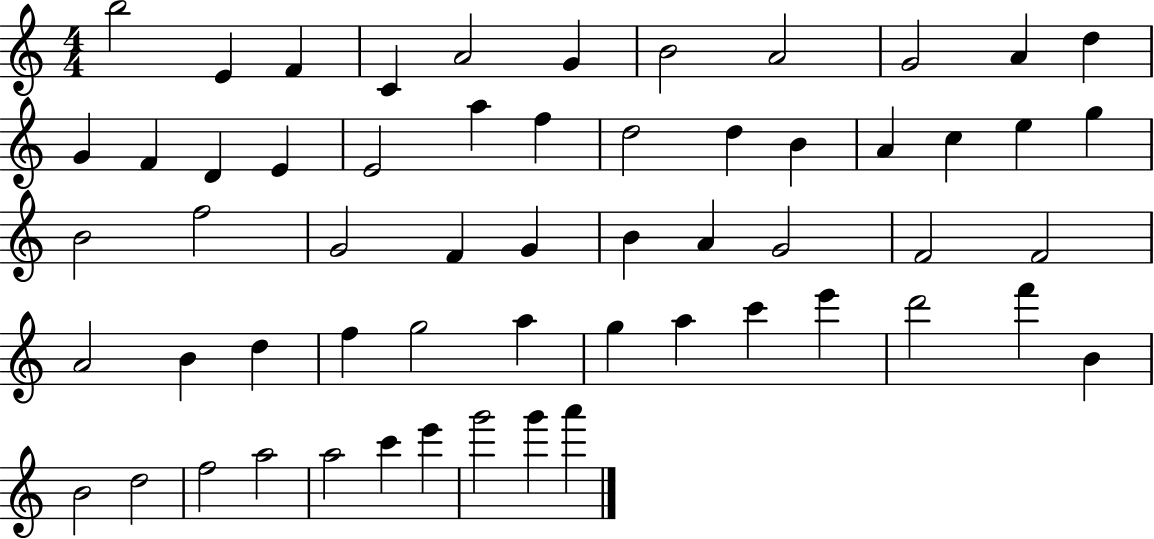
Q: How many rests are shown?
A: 0